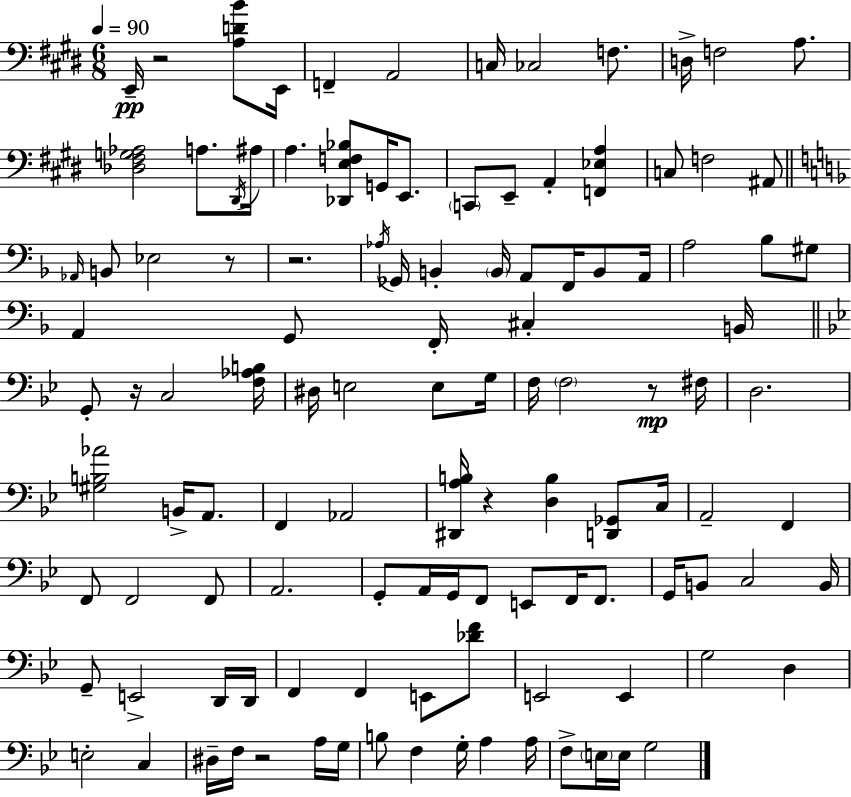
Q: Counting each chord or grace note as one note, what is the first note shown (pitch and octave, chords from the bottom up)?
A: E2